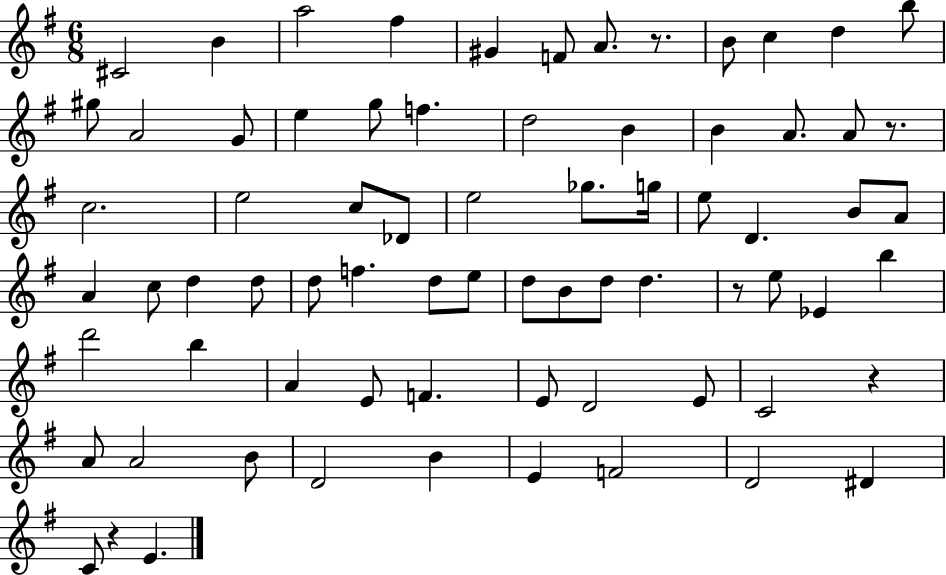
C#4/h B4/q A5/h F#5/q G#4/q F4/e A4/e. R/e. B4/e C5/q D5/q B5/e G#5/e A4/h G4/e E5/q G5/e F5/q. D5/h B4/q B4/q A4/e. A4/e R/e. C5/h. E5/h C5/e Db4/e E5/h Gb5/e. G5/s E5/e D4/q. B4/e A4/e A4/q C5/e D5/q D5/e D5/e F5/q. D5/e E5/e D5/e B4/e D5/e D5/q. R/e E5/e Eb4/q B5/q D6/h B5/q A4/q E4/e F4/q. E4/e D4/h E4/e C4/h R/q A4/e A4/h B4/e D4/h B4/q E4/q F4/h D4/h D#4/q C4/e R/q E4/q.